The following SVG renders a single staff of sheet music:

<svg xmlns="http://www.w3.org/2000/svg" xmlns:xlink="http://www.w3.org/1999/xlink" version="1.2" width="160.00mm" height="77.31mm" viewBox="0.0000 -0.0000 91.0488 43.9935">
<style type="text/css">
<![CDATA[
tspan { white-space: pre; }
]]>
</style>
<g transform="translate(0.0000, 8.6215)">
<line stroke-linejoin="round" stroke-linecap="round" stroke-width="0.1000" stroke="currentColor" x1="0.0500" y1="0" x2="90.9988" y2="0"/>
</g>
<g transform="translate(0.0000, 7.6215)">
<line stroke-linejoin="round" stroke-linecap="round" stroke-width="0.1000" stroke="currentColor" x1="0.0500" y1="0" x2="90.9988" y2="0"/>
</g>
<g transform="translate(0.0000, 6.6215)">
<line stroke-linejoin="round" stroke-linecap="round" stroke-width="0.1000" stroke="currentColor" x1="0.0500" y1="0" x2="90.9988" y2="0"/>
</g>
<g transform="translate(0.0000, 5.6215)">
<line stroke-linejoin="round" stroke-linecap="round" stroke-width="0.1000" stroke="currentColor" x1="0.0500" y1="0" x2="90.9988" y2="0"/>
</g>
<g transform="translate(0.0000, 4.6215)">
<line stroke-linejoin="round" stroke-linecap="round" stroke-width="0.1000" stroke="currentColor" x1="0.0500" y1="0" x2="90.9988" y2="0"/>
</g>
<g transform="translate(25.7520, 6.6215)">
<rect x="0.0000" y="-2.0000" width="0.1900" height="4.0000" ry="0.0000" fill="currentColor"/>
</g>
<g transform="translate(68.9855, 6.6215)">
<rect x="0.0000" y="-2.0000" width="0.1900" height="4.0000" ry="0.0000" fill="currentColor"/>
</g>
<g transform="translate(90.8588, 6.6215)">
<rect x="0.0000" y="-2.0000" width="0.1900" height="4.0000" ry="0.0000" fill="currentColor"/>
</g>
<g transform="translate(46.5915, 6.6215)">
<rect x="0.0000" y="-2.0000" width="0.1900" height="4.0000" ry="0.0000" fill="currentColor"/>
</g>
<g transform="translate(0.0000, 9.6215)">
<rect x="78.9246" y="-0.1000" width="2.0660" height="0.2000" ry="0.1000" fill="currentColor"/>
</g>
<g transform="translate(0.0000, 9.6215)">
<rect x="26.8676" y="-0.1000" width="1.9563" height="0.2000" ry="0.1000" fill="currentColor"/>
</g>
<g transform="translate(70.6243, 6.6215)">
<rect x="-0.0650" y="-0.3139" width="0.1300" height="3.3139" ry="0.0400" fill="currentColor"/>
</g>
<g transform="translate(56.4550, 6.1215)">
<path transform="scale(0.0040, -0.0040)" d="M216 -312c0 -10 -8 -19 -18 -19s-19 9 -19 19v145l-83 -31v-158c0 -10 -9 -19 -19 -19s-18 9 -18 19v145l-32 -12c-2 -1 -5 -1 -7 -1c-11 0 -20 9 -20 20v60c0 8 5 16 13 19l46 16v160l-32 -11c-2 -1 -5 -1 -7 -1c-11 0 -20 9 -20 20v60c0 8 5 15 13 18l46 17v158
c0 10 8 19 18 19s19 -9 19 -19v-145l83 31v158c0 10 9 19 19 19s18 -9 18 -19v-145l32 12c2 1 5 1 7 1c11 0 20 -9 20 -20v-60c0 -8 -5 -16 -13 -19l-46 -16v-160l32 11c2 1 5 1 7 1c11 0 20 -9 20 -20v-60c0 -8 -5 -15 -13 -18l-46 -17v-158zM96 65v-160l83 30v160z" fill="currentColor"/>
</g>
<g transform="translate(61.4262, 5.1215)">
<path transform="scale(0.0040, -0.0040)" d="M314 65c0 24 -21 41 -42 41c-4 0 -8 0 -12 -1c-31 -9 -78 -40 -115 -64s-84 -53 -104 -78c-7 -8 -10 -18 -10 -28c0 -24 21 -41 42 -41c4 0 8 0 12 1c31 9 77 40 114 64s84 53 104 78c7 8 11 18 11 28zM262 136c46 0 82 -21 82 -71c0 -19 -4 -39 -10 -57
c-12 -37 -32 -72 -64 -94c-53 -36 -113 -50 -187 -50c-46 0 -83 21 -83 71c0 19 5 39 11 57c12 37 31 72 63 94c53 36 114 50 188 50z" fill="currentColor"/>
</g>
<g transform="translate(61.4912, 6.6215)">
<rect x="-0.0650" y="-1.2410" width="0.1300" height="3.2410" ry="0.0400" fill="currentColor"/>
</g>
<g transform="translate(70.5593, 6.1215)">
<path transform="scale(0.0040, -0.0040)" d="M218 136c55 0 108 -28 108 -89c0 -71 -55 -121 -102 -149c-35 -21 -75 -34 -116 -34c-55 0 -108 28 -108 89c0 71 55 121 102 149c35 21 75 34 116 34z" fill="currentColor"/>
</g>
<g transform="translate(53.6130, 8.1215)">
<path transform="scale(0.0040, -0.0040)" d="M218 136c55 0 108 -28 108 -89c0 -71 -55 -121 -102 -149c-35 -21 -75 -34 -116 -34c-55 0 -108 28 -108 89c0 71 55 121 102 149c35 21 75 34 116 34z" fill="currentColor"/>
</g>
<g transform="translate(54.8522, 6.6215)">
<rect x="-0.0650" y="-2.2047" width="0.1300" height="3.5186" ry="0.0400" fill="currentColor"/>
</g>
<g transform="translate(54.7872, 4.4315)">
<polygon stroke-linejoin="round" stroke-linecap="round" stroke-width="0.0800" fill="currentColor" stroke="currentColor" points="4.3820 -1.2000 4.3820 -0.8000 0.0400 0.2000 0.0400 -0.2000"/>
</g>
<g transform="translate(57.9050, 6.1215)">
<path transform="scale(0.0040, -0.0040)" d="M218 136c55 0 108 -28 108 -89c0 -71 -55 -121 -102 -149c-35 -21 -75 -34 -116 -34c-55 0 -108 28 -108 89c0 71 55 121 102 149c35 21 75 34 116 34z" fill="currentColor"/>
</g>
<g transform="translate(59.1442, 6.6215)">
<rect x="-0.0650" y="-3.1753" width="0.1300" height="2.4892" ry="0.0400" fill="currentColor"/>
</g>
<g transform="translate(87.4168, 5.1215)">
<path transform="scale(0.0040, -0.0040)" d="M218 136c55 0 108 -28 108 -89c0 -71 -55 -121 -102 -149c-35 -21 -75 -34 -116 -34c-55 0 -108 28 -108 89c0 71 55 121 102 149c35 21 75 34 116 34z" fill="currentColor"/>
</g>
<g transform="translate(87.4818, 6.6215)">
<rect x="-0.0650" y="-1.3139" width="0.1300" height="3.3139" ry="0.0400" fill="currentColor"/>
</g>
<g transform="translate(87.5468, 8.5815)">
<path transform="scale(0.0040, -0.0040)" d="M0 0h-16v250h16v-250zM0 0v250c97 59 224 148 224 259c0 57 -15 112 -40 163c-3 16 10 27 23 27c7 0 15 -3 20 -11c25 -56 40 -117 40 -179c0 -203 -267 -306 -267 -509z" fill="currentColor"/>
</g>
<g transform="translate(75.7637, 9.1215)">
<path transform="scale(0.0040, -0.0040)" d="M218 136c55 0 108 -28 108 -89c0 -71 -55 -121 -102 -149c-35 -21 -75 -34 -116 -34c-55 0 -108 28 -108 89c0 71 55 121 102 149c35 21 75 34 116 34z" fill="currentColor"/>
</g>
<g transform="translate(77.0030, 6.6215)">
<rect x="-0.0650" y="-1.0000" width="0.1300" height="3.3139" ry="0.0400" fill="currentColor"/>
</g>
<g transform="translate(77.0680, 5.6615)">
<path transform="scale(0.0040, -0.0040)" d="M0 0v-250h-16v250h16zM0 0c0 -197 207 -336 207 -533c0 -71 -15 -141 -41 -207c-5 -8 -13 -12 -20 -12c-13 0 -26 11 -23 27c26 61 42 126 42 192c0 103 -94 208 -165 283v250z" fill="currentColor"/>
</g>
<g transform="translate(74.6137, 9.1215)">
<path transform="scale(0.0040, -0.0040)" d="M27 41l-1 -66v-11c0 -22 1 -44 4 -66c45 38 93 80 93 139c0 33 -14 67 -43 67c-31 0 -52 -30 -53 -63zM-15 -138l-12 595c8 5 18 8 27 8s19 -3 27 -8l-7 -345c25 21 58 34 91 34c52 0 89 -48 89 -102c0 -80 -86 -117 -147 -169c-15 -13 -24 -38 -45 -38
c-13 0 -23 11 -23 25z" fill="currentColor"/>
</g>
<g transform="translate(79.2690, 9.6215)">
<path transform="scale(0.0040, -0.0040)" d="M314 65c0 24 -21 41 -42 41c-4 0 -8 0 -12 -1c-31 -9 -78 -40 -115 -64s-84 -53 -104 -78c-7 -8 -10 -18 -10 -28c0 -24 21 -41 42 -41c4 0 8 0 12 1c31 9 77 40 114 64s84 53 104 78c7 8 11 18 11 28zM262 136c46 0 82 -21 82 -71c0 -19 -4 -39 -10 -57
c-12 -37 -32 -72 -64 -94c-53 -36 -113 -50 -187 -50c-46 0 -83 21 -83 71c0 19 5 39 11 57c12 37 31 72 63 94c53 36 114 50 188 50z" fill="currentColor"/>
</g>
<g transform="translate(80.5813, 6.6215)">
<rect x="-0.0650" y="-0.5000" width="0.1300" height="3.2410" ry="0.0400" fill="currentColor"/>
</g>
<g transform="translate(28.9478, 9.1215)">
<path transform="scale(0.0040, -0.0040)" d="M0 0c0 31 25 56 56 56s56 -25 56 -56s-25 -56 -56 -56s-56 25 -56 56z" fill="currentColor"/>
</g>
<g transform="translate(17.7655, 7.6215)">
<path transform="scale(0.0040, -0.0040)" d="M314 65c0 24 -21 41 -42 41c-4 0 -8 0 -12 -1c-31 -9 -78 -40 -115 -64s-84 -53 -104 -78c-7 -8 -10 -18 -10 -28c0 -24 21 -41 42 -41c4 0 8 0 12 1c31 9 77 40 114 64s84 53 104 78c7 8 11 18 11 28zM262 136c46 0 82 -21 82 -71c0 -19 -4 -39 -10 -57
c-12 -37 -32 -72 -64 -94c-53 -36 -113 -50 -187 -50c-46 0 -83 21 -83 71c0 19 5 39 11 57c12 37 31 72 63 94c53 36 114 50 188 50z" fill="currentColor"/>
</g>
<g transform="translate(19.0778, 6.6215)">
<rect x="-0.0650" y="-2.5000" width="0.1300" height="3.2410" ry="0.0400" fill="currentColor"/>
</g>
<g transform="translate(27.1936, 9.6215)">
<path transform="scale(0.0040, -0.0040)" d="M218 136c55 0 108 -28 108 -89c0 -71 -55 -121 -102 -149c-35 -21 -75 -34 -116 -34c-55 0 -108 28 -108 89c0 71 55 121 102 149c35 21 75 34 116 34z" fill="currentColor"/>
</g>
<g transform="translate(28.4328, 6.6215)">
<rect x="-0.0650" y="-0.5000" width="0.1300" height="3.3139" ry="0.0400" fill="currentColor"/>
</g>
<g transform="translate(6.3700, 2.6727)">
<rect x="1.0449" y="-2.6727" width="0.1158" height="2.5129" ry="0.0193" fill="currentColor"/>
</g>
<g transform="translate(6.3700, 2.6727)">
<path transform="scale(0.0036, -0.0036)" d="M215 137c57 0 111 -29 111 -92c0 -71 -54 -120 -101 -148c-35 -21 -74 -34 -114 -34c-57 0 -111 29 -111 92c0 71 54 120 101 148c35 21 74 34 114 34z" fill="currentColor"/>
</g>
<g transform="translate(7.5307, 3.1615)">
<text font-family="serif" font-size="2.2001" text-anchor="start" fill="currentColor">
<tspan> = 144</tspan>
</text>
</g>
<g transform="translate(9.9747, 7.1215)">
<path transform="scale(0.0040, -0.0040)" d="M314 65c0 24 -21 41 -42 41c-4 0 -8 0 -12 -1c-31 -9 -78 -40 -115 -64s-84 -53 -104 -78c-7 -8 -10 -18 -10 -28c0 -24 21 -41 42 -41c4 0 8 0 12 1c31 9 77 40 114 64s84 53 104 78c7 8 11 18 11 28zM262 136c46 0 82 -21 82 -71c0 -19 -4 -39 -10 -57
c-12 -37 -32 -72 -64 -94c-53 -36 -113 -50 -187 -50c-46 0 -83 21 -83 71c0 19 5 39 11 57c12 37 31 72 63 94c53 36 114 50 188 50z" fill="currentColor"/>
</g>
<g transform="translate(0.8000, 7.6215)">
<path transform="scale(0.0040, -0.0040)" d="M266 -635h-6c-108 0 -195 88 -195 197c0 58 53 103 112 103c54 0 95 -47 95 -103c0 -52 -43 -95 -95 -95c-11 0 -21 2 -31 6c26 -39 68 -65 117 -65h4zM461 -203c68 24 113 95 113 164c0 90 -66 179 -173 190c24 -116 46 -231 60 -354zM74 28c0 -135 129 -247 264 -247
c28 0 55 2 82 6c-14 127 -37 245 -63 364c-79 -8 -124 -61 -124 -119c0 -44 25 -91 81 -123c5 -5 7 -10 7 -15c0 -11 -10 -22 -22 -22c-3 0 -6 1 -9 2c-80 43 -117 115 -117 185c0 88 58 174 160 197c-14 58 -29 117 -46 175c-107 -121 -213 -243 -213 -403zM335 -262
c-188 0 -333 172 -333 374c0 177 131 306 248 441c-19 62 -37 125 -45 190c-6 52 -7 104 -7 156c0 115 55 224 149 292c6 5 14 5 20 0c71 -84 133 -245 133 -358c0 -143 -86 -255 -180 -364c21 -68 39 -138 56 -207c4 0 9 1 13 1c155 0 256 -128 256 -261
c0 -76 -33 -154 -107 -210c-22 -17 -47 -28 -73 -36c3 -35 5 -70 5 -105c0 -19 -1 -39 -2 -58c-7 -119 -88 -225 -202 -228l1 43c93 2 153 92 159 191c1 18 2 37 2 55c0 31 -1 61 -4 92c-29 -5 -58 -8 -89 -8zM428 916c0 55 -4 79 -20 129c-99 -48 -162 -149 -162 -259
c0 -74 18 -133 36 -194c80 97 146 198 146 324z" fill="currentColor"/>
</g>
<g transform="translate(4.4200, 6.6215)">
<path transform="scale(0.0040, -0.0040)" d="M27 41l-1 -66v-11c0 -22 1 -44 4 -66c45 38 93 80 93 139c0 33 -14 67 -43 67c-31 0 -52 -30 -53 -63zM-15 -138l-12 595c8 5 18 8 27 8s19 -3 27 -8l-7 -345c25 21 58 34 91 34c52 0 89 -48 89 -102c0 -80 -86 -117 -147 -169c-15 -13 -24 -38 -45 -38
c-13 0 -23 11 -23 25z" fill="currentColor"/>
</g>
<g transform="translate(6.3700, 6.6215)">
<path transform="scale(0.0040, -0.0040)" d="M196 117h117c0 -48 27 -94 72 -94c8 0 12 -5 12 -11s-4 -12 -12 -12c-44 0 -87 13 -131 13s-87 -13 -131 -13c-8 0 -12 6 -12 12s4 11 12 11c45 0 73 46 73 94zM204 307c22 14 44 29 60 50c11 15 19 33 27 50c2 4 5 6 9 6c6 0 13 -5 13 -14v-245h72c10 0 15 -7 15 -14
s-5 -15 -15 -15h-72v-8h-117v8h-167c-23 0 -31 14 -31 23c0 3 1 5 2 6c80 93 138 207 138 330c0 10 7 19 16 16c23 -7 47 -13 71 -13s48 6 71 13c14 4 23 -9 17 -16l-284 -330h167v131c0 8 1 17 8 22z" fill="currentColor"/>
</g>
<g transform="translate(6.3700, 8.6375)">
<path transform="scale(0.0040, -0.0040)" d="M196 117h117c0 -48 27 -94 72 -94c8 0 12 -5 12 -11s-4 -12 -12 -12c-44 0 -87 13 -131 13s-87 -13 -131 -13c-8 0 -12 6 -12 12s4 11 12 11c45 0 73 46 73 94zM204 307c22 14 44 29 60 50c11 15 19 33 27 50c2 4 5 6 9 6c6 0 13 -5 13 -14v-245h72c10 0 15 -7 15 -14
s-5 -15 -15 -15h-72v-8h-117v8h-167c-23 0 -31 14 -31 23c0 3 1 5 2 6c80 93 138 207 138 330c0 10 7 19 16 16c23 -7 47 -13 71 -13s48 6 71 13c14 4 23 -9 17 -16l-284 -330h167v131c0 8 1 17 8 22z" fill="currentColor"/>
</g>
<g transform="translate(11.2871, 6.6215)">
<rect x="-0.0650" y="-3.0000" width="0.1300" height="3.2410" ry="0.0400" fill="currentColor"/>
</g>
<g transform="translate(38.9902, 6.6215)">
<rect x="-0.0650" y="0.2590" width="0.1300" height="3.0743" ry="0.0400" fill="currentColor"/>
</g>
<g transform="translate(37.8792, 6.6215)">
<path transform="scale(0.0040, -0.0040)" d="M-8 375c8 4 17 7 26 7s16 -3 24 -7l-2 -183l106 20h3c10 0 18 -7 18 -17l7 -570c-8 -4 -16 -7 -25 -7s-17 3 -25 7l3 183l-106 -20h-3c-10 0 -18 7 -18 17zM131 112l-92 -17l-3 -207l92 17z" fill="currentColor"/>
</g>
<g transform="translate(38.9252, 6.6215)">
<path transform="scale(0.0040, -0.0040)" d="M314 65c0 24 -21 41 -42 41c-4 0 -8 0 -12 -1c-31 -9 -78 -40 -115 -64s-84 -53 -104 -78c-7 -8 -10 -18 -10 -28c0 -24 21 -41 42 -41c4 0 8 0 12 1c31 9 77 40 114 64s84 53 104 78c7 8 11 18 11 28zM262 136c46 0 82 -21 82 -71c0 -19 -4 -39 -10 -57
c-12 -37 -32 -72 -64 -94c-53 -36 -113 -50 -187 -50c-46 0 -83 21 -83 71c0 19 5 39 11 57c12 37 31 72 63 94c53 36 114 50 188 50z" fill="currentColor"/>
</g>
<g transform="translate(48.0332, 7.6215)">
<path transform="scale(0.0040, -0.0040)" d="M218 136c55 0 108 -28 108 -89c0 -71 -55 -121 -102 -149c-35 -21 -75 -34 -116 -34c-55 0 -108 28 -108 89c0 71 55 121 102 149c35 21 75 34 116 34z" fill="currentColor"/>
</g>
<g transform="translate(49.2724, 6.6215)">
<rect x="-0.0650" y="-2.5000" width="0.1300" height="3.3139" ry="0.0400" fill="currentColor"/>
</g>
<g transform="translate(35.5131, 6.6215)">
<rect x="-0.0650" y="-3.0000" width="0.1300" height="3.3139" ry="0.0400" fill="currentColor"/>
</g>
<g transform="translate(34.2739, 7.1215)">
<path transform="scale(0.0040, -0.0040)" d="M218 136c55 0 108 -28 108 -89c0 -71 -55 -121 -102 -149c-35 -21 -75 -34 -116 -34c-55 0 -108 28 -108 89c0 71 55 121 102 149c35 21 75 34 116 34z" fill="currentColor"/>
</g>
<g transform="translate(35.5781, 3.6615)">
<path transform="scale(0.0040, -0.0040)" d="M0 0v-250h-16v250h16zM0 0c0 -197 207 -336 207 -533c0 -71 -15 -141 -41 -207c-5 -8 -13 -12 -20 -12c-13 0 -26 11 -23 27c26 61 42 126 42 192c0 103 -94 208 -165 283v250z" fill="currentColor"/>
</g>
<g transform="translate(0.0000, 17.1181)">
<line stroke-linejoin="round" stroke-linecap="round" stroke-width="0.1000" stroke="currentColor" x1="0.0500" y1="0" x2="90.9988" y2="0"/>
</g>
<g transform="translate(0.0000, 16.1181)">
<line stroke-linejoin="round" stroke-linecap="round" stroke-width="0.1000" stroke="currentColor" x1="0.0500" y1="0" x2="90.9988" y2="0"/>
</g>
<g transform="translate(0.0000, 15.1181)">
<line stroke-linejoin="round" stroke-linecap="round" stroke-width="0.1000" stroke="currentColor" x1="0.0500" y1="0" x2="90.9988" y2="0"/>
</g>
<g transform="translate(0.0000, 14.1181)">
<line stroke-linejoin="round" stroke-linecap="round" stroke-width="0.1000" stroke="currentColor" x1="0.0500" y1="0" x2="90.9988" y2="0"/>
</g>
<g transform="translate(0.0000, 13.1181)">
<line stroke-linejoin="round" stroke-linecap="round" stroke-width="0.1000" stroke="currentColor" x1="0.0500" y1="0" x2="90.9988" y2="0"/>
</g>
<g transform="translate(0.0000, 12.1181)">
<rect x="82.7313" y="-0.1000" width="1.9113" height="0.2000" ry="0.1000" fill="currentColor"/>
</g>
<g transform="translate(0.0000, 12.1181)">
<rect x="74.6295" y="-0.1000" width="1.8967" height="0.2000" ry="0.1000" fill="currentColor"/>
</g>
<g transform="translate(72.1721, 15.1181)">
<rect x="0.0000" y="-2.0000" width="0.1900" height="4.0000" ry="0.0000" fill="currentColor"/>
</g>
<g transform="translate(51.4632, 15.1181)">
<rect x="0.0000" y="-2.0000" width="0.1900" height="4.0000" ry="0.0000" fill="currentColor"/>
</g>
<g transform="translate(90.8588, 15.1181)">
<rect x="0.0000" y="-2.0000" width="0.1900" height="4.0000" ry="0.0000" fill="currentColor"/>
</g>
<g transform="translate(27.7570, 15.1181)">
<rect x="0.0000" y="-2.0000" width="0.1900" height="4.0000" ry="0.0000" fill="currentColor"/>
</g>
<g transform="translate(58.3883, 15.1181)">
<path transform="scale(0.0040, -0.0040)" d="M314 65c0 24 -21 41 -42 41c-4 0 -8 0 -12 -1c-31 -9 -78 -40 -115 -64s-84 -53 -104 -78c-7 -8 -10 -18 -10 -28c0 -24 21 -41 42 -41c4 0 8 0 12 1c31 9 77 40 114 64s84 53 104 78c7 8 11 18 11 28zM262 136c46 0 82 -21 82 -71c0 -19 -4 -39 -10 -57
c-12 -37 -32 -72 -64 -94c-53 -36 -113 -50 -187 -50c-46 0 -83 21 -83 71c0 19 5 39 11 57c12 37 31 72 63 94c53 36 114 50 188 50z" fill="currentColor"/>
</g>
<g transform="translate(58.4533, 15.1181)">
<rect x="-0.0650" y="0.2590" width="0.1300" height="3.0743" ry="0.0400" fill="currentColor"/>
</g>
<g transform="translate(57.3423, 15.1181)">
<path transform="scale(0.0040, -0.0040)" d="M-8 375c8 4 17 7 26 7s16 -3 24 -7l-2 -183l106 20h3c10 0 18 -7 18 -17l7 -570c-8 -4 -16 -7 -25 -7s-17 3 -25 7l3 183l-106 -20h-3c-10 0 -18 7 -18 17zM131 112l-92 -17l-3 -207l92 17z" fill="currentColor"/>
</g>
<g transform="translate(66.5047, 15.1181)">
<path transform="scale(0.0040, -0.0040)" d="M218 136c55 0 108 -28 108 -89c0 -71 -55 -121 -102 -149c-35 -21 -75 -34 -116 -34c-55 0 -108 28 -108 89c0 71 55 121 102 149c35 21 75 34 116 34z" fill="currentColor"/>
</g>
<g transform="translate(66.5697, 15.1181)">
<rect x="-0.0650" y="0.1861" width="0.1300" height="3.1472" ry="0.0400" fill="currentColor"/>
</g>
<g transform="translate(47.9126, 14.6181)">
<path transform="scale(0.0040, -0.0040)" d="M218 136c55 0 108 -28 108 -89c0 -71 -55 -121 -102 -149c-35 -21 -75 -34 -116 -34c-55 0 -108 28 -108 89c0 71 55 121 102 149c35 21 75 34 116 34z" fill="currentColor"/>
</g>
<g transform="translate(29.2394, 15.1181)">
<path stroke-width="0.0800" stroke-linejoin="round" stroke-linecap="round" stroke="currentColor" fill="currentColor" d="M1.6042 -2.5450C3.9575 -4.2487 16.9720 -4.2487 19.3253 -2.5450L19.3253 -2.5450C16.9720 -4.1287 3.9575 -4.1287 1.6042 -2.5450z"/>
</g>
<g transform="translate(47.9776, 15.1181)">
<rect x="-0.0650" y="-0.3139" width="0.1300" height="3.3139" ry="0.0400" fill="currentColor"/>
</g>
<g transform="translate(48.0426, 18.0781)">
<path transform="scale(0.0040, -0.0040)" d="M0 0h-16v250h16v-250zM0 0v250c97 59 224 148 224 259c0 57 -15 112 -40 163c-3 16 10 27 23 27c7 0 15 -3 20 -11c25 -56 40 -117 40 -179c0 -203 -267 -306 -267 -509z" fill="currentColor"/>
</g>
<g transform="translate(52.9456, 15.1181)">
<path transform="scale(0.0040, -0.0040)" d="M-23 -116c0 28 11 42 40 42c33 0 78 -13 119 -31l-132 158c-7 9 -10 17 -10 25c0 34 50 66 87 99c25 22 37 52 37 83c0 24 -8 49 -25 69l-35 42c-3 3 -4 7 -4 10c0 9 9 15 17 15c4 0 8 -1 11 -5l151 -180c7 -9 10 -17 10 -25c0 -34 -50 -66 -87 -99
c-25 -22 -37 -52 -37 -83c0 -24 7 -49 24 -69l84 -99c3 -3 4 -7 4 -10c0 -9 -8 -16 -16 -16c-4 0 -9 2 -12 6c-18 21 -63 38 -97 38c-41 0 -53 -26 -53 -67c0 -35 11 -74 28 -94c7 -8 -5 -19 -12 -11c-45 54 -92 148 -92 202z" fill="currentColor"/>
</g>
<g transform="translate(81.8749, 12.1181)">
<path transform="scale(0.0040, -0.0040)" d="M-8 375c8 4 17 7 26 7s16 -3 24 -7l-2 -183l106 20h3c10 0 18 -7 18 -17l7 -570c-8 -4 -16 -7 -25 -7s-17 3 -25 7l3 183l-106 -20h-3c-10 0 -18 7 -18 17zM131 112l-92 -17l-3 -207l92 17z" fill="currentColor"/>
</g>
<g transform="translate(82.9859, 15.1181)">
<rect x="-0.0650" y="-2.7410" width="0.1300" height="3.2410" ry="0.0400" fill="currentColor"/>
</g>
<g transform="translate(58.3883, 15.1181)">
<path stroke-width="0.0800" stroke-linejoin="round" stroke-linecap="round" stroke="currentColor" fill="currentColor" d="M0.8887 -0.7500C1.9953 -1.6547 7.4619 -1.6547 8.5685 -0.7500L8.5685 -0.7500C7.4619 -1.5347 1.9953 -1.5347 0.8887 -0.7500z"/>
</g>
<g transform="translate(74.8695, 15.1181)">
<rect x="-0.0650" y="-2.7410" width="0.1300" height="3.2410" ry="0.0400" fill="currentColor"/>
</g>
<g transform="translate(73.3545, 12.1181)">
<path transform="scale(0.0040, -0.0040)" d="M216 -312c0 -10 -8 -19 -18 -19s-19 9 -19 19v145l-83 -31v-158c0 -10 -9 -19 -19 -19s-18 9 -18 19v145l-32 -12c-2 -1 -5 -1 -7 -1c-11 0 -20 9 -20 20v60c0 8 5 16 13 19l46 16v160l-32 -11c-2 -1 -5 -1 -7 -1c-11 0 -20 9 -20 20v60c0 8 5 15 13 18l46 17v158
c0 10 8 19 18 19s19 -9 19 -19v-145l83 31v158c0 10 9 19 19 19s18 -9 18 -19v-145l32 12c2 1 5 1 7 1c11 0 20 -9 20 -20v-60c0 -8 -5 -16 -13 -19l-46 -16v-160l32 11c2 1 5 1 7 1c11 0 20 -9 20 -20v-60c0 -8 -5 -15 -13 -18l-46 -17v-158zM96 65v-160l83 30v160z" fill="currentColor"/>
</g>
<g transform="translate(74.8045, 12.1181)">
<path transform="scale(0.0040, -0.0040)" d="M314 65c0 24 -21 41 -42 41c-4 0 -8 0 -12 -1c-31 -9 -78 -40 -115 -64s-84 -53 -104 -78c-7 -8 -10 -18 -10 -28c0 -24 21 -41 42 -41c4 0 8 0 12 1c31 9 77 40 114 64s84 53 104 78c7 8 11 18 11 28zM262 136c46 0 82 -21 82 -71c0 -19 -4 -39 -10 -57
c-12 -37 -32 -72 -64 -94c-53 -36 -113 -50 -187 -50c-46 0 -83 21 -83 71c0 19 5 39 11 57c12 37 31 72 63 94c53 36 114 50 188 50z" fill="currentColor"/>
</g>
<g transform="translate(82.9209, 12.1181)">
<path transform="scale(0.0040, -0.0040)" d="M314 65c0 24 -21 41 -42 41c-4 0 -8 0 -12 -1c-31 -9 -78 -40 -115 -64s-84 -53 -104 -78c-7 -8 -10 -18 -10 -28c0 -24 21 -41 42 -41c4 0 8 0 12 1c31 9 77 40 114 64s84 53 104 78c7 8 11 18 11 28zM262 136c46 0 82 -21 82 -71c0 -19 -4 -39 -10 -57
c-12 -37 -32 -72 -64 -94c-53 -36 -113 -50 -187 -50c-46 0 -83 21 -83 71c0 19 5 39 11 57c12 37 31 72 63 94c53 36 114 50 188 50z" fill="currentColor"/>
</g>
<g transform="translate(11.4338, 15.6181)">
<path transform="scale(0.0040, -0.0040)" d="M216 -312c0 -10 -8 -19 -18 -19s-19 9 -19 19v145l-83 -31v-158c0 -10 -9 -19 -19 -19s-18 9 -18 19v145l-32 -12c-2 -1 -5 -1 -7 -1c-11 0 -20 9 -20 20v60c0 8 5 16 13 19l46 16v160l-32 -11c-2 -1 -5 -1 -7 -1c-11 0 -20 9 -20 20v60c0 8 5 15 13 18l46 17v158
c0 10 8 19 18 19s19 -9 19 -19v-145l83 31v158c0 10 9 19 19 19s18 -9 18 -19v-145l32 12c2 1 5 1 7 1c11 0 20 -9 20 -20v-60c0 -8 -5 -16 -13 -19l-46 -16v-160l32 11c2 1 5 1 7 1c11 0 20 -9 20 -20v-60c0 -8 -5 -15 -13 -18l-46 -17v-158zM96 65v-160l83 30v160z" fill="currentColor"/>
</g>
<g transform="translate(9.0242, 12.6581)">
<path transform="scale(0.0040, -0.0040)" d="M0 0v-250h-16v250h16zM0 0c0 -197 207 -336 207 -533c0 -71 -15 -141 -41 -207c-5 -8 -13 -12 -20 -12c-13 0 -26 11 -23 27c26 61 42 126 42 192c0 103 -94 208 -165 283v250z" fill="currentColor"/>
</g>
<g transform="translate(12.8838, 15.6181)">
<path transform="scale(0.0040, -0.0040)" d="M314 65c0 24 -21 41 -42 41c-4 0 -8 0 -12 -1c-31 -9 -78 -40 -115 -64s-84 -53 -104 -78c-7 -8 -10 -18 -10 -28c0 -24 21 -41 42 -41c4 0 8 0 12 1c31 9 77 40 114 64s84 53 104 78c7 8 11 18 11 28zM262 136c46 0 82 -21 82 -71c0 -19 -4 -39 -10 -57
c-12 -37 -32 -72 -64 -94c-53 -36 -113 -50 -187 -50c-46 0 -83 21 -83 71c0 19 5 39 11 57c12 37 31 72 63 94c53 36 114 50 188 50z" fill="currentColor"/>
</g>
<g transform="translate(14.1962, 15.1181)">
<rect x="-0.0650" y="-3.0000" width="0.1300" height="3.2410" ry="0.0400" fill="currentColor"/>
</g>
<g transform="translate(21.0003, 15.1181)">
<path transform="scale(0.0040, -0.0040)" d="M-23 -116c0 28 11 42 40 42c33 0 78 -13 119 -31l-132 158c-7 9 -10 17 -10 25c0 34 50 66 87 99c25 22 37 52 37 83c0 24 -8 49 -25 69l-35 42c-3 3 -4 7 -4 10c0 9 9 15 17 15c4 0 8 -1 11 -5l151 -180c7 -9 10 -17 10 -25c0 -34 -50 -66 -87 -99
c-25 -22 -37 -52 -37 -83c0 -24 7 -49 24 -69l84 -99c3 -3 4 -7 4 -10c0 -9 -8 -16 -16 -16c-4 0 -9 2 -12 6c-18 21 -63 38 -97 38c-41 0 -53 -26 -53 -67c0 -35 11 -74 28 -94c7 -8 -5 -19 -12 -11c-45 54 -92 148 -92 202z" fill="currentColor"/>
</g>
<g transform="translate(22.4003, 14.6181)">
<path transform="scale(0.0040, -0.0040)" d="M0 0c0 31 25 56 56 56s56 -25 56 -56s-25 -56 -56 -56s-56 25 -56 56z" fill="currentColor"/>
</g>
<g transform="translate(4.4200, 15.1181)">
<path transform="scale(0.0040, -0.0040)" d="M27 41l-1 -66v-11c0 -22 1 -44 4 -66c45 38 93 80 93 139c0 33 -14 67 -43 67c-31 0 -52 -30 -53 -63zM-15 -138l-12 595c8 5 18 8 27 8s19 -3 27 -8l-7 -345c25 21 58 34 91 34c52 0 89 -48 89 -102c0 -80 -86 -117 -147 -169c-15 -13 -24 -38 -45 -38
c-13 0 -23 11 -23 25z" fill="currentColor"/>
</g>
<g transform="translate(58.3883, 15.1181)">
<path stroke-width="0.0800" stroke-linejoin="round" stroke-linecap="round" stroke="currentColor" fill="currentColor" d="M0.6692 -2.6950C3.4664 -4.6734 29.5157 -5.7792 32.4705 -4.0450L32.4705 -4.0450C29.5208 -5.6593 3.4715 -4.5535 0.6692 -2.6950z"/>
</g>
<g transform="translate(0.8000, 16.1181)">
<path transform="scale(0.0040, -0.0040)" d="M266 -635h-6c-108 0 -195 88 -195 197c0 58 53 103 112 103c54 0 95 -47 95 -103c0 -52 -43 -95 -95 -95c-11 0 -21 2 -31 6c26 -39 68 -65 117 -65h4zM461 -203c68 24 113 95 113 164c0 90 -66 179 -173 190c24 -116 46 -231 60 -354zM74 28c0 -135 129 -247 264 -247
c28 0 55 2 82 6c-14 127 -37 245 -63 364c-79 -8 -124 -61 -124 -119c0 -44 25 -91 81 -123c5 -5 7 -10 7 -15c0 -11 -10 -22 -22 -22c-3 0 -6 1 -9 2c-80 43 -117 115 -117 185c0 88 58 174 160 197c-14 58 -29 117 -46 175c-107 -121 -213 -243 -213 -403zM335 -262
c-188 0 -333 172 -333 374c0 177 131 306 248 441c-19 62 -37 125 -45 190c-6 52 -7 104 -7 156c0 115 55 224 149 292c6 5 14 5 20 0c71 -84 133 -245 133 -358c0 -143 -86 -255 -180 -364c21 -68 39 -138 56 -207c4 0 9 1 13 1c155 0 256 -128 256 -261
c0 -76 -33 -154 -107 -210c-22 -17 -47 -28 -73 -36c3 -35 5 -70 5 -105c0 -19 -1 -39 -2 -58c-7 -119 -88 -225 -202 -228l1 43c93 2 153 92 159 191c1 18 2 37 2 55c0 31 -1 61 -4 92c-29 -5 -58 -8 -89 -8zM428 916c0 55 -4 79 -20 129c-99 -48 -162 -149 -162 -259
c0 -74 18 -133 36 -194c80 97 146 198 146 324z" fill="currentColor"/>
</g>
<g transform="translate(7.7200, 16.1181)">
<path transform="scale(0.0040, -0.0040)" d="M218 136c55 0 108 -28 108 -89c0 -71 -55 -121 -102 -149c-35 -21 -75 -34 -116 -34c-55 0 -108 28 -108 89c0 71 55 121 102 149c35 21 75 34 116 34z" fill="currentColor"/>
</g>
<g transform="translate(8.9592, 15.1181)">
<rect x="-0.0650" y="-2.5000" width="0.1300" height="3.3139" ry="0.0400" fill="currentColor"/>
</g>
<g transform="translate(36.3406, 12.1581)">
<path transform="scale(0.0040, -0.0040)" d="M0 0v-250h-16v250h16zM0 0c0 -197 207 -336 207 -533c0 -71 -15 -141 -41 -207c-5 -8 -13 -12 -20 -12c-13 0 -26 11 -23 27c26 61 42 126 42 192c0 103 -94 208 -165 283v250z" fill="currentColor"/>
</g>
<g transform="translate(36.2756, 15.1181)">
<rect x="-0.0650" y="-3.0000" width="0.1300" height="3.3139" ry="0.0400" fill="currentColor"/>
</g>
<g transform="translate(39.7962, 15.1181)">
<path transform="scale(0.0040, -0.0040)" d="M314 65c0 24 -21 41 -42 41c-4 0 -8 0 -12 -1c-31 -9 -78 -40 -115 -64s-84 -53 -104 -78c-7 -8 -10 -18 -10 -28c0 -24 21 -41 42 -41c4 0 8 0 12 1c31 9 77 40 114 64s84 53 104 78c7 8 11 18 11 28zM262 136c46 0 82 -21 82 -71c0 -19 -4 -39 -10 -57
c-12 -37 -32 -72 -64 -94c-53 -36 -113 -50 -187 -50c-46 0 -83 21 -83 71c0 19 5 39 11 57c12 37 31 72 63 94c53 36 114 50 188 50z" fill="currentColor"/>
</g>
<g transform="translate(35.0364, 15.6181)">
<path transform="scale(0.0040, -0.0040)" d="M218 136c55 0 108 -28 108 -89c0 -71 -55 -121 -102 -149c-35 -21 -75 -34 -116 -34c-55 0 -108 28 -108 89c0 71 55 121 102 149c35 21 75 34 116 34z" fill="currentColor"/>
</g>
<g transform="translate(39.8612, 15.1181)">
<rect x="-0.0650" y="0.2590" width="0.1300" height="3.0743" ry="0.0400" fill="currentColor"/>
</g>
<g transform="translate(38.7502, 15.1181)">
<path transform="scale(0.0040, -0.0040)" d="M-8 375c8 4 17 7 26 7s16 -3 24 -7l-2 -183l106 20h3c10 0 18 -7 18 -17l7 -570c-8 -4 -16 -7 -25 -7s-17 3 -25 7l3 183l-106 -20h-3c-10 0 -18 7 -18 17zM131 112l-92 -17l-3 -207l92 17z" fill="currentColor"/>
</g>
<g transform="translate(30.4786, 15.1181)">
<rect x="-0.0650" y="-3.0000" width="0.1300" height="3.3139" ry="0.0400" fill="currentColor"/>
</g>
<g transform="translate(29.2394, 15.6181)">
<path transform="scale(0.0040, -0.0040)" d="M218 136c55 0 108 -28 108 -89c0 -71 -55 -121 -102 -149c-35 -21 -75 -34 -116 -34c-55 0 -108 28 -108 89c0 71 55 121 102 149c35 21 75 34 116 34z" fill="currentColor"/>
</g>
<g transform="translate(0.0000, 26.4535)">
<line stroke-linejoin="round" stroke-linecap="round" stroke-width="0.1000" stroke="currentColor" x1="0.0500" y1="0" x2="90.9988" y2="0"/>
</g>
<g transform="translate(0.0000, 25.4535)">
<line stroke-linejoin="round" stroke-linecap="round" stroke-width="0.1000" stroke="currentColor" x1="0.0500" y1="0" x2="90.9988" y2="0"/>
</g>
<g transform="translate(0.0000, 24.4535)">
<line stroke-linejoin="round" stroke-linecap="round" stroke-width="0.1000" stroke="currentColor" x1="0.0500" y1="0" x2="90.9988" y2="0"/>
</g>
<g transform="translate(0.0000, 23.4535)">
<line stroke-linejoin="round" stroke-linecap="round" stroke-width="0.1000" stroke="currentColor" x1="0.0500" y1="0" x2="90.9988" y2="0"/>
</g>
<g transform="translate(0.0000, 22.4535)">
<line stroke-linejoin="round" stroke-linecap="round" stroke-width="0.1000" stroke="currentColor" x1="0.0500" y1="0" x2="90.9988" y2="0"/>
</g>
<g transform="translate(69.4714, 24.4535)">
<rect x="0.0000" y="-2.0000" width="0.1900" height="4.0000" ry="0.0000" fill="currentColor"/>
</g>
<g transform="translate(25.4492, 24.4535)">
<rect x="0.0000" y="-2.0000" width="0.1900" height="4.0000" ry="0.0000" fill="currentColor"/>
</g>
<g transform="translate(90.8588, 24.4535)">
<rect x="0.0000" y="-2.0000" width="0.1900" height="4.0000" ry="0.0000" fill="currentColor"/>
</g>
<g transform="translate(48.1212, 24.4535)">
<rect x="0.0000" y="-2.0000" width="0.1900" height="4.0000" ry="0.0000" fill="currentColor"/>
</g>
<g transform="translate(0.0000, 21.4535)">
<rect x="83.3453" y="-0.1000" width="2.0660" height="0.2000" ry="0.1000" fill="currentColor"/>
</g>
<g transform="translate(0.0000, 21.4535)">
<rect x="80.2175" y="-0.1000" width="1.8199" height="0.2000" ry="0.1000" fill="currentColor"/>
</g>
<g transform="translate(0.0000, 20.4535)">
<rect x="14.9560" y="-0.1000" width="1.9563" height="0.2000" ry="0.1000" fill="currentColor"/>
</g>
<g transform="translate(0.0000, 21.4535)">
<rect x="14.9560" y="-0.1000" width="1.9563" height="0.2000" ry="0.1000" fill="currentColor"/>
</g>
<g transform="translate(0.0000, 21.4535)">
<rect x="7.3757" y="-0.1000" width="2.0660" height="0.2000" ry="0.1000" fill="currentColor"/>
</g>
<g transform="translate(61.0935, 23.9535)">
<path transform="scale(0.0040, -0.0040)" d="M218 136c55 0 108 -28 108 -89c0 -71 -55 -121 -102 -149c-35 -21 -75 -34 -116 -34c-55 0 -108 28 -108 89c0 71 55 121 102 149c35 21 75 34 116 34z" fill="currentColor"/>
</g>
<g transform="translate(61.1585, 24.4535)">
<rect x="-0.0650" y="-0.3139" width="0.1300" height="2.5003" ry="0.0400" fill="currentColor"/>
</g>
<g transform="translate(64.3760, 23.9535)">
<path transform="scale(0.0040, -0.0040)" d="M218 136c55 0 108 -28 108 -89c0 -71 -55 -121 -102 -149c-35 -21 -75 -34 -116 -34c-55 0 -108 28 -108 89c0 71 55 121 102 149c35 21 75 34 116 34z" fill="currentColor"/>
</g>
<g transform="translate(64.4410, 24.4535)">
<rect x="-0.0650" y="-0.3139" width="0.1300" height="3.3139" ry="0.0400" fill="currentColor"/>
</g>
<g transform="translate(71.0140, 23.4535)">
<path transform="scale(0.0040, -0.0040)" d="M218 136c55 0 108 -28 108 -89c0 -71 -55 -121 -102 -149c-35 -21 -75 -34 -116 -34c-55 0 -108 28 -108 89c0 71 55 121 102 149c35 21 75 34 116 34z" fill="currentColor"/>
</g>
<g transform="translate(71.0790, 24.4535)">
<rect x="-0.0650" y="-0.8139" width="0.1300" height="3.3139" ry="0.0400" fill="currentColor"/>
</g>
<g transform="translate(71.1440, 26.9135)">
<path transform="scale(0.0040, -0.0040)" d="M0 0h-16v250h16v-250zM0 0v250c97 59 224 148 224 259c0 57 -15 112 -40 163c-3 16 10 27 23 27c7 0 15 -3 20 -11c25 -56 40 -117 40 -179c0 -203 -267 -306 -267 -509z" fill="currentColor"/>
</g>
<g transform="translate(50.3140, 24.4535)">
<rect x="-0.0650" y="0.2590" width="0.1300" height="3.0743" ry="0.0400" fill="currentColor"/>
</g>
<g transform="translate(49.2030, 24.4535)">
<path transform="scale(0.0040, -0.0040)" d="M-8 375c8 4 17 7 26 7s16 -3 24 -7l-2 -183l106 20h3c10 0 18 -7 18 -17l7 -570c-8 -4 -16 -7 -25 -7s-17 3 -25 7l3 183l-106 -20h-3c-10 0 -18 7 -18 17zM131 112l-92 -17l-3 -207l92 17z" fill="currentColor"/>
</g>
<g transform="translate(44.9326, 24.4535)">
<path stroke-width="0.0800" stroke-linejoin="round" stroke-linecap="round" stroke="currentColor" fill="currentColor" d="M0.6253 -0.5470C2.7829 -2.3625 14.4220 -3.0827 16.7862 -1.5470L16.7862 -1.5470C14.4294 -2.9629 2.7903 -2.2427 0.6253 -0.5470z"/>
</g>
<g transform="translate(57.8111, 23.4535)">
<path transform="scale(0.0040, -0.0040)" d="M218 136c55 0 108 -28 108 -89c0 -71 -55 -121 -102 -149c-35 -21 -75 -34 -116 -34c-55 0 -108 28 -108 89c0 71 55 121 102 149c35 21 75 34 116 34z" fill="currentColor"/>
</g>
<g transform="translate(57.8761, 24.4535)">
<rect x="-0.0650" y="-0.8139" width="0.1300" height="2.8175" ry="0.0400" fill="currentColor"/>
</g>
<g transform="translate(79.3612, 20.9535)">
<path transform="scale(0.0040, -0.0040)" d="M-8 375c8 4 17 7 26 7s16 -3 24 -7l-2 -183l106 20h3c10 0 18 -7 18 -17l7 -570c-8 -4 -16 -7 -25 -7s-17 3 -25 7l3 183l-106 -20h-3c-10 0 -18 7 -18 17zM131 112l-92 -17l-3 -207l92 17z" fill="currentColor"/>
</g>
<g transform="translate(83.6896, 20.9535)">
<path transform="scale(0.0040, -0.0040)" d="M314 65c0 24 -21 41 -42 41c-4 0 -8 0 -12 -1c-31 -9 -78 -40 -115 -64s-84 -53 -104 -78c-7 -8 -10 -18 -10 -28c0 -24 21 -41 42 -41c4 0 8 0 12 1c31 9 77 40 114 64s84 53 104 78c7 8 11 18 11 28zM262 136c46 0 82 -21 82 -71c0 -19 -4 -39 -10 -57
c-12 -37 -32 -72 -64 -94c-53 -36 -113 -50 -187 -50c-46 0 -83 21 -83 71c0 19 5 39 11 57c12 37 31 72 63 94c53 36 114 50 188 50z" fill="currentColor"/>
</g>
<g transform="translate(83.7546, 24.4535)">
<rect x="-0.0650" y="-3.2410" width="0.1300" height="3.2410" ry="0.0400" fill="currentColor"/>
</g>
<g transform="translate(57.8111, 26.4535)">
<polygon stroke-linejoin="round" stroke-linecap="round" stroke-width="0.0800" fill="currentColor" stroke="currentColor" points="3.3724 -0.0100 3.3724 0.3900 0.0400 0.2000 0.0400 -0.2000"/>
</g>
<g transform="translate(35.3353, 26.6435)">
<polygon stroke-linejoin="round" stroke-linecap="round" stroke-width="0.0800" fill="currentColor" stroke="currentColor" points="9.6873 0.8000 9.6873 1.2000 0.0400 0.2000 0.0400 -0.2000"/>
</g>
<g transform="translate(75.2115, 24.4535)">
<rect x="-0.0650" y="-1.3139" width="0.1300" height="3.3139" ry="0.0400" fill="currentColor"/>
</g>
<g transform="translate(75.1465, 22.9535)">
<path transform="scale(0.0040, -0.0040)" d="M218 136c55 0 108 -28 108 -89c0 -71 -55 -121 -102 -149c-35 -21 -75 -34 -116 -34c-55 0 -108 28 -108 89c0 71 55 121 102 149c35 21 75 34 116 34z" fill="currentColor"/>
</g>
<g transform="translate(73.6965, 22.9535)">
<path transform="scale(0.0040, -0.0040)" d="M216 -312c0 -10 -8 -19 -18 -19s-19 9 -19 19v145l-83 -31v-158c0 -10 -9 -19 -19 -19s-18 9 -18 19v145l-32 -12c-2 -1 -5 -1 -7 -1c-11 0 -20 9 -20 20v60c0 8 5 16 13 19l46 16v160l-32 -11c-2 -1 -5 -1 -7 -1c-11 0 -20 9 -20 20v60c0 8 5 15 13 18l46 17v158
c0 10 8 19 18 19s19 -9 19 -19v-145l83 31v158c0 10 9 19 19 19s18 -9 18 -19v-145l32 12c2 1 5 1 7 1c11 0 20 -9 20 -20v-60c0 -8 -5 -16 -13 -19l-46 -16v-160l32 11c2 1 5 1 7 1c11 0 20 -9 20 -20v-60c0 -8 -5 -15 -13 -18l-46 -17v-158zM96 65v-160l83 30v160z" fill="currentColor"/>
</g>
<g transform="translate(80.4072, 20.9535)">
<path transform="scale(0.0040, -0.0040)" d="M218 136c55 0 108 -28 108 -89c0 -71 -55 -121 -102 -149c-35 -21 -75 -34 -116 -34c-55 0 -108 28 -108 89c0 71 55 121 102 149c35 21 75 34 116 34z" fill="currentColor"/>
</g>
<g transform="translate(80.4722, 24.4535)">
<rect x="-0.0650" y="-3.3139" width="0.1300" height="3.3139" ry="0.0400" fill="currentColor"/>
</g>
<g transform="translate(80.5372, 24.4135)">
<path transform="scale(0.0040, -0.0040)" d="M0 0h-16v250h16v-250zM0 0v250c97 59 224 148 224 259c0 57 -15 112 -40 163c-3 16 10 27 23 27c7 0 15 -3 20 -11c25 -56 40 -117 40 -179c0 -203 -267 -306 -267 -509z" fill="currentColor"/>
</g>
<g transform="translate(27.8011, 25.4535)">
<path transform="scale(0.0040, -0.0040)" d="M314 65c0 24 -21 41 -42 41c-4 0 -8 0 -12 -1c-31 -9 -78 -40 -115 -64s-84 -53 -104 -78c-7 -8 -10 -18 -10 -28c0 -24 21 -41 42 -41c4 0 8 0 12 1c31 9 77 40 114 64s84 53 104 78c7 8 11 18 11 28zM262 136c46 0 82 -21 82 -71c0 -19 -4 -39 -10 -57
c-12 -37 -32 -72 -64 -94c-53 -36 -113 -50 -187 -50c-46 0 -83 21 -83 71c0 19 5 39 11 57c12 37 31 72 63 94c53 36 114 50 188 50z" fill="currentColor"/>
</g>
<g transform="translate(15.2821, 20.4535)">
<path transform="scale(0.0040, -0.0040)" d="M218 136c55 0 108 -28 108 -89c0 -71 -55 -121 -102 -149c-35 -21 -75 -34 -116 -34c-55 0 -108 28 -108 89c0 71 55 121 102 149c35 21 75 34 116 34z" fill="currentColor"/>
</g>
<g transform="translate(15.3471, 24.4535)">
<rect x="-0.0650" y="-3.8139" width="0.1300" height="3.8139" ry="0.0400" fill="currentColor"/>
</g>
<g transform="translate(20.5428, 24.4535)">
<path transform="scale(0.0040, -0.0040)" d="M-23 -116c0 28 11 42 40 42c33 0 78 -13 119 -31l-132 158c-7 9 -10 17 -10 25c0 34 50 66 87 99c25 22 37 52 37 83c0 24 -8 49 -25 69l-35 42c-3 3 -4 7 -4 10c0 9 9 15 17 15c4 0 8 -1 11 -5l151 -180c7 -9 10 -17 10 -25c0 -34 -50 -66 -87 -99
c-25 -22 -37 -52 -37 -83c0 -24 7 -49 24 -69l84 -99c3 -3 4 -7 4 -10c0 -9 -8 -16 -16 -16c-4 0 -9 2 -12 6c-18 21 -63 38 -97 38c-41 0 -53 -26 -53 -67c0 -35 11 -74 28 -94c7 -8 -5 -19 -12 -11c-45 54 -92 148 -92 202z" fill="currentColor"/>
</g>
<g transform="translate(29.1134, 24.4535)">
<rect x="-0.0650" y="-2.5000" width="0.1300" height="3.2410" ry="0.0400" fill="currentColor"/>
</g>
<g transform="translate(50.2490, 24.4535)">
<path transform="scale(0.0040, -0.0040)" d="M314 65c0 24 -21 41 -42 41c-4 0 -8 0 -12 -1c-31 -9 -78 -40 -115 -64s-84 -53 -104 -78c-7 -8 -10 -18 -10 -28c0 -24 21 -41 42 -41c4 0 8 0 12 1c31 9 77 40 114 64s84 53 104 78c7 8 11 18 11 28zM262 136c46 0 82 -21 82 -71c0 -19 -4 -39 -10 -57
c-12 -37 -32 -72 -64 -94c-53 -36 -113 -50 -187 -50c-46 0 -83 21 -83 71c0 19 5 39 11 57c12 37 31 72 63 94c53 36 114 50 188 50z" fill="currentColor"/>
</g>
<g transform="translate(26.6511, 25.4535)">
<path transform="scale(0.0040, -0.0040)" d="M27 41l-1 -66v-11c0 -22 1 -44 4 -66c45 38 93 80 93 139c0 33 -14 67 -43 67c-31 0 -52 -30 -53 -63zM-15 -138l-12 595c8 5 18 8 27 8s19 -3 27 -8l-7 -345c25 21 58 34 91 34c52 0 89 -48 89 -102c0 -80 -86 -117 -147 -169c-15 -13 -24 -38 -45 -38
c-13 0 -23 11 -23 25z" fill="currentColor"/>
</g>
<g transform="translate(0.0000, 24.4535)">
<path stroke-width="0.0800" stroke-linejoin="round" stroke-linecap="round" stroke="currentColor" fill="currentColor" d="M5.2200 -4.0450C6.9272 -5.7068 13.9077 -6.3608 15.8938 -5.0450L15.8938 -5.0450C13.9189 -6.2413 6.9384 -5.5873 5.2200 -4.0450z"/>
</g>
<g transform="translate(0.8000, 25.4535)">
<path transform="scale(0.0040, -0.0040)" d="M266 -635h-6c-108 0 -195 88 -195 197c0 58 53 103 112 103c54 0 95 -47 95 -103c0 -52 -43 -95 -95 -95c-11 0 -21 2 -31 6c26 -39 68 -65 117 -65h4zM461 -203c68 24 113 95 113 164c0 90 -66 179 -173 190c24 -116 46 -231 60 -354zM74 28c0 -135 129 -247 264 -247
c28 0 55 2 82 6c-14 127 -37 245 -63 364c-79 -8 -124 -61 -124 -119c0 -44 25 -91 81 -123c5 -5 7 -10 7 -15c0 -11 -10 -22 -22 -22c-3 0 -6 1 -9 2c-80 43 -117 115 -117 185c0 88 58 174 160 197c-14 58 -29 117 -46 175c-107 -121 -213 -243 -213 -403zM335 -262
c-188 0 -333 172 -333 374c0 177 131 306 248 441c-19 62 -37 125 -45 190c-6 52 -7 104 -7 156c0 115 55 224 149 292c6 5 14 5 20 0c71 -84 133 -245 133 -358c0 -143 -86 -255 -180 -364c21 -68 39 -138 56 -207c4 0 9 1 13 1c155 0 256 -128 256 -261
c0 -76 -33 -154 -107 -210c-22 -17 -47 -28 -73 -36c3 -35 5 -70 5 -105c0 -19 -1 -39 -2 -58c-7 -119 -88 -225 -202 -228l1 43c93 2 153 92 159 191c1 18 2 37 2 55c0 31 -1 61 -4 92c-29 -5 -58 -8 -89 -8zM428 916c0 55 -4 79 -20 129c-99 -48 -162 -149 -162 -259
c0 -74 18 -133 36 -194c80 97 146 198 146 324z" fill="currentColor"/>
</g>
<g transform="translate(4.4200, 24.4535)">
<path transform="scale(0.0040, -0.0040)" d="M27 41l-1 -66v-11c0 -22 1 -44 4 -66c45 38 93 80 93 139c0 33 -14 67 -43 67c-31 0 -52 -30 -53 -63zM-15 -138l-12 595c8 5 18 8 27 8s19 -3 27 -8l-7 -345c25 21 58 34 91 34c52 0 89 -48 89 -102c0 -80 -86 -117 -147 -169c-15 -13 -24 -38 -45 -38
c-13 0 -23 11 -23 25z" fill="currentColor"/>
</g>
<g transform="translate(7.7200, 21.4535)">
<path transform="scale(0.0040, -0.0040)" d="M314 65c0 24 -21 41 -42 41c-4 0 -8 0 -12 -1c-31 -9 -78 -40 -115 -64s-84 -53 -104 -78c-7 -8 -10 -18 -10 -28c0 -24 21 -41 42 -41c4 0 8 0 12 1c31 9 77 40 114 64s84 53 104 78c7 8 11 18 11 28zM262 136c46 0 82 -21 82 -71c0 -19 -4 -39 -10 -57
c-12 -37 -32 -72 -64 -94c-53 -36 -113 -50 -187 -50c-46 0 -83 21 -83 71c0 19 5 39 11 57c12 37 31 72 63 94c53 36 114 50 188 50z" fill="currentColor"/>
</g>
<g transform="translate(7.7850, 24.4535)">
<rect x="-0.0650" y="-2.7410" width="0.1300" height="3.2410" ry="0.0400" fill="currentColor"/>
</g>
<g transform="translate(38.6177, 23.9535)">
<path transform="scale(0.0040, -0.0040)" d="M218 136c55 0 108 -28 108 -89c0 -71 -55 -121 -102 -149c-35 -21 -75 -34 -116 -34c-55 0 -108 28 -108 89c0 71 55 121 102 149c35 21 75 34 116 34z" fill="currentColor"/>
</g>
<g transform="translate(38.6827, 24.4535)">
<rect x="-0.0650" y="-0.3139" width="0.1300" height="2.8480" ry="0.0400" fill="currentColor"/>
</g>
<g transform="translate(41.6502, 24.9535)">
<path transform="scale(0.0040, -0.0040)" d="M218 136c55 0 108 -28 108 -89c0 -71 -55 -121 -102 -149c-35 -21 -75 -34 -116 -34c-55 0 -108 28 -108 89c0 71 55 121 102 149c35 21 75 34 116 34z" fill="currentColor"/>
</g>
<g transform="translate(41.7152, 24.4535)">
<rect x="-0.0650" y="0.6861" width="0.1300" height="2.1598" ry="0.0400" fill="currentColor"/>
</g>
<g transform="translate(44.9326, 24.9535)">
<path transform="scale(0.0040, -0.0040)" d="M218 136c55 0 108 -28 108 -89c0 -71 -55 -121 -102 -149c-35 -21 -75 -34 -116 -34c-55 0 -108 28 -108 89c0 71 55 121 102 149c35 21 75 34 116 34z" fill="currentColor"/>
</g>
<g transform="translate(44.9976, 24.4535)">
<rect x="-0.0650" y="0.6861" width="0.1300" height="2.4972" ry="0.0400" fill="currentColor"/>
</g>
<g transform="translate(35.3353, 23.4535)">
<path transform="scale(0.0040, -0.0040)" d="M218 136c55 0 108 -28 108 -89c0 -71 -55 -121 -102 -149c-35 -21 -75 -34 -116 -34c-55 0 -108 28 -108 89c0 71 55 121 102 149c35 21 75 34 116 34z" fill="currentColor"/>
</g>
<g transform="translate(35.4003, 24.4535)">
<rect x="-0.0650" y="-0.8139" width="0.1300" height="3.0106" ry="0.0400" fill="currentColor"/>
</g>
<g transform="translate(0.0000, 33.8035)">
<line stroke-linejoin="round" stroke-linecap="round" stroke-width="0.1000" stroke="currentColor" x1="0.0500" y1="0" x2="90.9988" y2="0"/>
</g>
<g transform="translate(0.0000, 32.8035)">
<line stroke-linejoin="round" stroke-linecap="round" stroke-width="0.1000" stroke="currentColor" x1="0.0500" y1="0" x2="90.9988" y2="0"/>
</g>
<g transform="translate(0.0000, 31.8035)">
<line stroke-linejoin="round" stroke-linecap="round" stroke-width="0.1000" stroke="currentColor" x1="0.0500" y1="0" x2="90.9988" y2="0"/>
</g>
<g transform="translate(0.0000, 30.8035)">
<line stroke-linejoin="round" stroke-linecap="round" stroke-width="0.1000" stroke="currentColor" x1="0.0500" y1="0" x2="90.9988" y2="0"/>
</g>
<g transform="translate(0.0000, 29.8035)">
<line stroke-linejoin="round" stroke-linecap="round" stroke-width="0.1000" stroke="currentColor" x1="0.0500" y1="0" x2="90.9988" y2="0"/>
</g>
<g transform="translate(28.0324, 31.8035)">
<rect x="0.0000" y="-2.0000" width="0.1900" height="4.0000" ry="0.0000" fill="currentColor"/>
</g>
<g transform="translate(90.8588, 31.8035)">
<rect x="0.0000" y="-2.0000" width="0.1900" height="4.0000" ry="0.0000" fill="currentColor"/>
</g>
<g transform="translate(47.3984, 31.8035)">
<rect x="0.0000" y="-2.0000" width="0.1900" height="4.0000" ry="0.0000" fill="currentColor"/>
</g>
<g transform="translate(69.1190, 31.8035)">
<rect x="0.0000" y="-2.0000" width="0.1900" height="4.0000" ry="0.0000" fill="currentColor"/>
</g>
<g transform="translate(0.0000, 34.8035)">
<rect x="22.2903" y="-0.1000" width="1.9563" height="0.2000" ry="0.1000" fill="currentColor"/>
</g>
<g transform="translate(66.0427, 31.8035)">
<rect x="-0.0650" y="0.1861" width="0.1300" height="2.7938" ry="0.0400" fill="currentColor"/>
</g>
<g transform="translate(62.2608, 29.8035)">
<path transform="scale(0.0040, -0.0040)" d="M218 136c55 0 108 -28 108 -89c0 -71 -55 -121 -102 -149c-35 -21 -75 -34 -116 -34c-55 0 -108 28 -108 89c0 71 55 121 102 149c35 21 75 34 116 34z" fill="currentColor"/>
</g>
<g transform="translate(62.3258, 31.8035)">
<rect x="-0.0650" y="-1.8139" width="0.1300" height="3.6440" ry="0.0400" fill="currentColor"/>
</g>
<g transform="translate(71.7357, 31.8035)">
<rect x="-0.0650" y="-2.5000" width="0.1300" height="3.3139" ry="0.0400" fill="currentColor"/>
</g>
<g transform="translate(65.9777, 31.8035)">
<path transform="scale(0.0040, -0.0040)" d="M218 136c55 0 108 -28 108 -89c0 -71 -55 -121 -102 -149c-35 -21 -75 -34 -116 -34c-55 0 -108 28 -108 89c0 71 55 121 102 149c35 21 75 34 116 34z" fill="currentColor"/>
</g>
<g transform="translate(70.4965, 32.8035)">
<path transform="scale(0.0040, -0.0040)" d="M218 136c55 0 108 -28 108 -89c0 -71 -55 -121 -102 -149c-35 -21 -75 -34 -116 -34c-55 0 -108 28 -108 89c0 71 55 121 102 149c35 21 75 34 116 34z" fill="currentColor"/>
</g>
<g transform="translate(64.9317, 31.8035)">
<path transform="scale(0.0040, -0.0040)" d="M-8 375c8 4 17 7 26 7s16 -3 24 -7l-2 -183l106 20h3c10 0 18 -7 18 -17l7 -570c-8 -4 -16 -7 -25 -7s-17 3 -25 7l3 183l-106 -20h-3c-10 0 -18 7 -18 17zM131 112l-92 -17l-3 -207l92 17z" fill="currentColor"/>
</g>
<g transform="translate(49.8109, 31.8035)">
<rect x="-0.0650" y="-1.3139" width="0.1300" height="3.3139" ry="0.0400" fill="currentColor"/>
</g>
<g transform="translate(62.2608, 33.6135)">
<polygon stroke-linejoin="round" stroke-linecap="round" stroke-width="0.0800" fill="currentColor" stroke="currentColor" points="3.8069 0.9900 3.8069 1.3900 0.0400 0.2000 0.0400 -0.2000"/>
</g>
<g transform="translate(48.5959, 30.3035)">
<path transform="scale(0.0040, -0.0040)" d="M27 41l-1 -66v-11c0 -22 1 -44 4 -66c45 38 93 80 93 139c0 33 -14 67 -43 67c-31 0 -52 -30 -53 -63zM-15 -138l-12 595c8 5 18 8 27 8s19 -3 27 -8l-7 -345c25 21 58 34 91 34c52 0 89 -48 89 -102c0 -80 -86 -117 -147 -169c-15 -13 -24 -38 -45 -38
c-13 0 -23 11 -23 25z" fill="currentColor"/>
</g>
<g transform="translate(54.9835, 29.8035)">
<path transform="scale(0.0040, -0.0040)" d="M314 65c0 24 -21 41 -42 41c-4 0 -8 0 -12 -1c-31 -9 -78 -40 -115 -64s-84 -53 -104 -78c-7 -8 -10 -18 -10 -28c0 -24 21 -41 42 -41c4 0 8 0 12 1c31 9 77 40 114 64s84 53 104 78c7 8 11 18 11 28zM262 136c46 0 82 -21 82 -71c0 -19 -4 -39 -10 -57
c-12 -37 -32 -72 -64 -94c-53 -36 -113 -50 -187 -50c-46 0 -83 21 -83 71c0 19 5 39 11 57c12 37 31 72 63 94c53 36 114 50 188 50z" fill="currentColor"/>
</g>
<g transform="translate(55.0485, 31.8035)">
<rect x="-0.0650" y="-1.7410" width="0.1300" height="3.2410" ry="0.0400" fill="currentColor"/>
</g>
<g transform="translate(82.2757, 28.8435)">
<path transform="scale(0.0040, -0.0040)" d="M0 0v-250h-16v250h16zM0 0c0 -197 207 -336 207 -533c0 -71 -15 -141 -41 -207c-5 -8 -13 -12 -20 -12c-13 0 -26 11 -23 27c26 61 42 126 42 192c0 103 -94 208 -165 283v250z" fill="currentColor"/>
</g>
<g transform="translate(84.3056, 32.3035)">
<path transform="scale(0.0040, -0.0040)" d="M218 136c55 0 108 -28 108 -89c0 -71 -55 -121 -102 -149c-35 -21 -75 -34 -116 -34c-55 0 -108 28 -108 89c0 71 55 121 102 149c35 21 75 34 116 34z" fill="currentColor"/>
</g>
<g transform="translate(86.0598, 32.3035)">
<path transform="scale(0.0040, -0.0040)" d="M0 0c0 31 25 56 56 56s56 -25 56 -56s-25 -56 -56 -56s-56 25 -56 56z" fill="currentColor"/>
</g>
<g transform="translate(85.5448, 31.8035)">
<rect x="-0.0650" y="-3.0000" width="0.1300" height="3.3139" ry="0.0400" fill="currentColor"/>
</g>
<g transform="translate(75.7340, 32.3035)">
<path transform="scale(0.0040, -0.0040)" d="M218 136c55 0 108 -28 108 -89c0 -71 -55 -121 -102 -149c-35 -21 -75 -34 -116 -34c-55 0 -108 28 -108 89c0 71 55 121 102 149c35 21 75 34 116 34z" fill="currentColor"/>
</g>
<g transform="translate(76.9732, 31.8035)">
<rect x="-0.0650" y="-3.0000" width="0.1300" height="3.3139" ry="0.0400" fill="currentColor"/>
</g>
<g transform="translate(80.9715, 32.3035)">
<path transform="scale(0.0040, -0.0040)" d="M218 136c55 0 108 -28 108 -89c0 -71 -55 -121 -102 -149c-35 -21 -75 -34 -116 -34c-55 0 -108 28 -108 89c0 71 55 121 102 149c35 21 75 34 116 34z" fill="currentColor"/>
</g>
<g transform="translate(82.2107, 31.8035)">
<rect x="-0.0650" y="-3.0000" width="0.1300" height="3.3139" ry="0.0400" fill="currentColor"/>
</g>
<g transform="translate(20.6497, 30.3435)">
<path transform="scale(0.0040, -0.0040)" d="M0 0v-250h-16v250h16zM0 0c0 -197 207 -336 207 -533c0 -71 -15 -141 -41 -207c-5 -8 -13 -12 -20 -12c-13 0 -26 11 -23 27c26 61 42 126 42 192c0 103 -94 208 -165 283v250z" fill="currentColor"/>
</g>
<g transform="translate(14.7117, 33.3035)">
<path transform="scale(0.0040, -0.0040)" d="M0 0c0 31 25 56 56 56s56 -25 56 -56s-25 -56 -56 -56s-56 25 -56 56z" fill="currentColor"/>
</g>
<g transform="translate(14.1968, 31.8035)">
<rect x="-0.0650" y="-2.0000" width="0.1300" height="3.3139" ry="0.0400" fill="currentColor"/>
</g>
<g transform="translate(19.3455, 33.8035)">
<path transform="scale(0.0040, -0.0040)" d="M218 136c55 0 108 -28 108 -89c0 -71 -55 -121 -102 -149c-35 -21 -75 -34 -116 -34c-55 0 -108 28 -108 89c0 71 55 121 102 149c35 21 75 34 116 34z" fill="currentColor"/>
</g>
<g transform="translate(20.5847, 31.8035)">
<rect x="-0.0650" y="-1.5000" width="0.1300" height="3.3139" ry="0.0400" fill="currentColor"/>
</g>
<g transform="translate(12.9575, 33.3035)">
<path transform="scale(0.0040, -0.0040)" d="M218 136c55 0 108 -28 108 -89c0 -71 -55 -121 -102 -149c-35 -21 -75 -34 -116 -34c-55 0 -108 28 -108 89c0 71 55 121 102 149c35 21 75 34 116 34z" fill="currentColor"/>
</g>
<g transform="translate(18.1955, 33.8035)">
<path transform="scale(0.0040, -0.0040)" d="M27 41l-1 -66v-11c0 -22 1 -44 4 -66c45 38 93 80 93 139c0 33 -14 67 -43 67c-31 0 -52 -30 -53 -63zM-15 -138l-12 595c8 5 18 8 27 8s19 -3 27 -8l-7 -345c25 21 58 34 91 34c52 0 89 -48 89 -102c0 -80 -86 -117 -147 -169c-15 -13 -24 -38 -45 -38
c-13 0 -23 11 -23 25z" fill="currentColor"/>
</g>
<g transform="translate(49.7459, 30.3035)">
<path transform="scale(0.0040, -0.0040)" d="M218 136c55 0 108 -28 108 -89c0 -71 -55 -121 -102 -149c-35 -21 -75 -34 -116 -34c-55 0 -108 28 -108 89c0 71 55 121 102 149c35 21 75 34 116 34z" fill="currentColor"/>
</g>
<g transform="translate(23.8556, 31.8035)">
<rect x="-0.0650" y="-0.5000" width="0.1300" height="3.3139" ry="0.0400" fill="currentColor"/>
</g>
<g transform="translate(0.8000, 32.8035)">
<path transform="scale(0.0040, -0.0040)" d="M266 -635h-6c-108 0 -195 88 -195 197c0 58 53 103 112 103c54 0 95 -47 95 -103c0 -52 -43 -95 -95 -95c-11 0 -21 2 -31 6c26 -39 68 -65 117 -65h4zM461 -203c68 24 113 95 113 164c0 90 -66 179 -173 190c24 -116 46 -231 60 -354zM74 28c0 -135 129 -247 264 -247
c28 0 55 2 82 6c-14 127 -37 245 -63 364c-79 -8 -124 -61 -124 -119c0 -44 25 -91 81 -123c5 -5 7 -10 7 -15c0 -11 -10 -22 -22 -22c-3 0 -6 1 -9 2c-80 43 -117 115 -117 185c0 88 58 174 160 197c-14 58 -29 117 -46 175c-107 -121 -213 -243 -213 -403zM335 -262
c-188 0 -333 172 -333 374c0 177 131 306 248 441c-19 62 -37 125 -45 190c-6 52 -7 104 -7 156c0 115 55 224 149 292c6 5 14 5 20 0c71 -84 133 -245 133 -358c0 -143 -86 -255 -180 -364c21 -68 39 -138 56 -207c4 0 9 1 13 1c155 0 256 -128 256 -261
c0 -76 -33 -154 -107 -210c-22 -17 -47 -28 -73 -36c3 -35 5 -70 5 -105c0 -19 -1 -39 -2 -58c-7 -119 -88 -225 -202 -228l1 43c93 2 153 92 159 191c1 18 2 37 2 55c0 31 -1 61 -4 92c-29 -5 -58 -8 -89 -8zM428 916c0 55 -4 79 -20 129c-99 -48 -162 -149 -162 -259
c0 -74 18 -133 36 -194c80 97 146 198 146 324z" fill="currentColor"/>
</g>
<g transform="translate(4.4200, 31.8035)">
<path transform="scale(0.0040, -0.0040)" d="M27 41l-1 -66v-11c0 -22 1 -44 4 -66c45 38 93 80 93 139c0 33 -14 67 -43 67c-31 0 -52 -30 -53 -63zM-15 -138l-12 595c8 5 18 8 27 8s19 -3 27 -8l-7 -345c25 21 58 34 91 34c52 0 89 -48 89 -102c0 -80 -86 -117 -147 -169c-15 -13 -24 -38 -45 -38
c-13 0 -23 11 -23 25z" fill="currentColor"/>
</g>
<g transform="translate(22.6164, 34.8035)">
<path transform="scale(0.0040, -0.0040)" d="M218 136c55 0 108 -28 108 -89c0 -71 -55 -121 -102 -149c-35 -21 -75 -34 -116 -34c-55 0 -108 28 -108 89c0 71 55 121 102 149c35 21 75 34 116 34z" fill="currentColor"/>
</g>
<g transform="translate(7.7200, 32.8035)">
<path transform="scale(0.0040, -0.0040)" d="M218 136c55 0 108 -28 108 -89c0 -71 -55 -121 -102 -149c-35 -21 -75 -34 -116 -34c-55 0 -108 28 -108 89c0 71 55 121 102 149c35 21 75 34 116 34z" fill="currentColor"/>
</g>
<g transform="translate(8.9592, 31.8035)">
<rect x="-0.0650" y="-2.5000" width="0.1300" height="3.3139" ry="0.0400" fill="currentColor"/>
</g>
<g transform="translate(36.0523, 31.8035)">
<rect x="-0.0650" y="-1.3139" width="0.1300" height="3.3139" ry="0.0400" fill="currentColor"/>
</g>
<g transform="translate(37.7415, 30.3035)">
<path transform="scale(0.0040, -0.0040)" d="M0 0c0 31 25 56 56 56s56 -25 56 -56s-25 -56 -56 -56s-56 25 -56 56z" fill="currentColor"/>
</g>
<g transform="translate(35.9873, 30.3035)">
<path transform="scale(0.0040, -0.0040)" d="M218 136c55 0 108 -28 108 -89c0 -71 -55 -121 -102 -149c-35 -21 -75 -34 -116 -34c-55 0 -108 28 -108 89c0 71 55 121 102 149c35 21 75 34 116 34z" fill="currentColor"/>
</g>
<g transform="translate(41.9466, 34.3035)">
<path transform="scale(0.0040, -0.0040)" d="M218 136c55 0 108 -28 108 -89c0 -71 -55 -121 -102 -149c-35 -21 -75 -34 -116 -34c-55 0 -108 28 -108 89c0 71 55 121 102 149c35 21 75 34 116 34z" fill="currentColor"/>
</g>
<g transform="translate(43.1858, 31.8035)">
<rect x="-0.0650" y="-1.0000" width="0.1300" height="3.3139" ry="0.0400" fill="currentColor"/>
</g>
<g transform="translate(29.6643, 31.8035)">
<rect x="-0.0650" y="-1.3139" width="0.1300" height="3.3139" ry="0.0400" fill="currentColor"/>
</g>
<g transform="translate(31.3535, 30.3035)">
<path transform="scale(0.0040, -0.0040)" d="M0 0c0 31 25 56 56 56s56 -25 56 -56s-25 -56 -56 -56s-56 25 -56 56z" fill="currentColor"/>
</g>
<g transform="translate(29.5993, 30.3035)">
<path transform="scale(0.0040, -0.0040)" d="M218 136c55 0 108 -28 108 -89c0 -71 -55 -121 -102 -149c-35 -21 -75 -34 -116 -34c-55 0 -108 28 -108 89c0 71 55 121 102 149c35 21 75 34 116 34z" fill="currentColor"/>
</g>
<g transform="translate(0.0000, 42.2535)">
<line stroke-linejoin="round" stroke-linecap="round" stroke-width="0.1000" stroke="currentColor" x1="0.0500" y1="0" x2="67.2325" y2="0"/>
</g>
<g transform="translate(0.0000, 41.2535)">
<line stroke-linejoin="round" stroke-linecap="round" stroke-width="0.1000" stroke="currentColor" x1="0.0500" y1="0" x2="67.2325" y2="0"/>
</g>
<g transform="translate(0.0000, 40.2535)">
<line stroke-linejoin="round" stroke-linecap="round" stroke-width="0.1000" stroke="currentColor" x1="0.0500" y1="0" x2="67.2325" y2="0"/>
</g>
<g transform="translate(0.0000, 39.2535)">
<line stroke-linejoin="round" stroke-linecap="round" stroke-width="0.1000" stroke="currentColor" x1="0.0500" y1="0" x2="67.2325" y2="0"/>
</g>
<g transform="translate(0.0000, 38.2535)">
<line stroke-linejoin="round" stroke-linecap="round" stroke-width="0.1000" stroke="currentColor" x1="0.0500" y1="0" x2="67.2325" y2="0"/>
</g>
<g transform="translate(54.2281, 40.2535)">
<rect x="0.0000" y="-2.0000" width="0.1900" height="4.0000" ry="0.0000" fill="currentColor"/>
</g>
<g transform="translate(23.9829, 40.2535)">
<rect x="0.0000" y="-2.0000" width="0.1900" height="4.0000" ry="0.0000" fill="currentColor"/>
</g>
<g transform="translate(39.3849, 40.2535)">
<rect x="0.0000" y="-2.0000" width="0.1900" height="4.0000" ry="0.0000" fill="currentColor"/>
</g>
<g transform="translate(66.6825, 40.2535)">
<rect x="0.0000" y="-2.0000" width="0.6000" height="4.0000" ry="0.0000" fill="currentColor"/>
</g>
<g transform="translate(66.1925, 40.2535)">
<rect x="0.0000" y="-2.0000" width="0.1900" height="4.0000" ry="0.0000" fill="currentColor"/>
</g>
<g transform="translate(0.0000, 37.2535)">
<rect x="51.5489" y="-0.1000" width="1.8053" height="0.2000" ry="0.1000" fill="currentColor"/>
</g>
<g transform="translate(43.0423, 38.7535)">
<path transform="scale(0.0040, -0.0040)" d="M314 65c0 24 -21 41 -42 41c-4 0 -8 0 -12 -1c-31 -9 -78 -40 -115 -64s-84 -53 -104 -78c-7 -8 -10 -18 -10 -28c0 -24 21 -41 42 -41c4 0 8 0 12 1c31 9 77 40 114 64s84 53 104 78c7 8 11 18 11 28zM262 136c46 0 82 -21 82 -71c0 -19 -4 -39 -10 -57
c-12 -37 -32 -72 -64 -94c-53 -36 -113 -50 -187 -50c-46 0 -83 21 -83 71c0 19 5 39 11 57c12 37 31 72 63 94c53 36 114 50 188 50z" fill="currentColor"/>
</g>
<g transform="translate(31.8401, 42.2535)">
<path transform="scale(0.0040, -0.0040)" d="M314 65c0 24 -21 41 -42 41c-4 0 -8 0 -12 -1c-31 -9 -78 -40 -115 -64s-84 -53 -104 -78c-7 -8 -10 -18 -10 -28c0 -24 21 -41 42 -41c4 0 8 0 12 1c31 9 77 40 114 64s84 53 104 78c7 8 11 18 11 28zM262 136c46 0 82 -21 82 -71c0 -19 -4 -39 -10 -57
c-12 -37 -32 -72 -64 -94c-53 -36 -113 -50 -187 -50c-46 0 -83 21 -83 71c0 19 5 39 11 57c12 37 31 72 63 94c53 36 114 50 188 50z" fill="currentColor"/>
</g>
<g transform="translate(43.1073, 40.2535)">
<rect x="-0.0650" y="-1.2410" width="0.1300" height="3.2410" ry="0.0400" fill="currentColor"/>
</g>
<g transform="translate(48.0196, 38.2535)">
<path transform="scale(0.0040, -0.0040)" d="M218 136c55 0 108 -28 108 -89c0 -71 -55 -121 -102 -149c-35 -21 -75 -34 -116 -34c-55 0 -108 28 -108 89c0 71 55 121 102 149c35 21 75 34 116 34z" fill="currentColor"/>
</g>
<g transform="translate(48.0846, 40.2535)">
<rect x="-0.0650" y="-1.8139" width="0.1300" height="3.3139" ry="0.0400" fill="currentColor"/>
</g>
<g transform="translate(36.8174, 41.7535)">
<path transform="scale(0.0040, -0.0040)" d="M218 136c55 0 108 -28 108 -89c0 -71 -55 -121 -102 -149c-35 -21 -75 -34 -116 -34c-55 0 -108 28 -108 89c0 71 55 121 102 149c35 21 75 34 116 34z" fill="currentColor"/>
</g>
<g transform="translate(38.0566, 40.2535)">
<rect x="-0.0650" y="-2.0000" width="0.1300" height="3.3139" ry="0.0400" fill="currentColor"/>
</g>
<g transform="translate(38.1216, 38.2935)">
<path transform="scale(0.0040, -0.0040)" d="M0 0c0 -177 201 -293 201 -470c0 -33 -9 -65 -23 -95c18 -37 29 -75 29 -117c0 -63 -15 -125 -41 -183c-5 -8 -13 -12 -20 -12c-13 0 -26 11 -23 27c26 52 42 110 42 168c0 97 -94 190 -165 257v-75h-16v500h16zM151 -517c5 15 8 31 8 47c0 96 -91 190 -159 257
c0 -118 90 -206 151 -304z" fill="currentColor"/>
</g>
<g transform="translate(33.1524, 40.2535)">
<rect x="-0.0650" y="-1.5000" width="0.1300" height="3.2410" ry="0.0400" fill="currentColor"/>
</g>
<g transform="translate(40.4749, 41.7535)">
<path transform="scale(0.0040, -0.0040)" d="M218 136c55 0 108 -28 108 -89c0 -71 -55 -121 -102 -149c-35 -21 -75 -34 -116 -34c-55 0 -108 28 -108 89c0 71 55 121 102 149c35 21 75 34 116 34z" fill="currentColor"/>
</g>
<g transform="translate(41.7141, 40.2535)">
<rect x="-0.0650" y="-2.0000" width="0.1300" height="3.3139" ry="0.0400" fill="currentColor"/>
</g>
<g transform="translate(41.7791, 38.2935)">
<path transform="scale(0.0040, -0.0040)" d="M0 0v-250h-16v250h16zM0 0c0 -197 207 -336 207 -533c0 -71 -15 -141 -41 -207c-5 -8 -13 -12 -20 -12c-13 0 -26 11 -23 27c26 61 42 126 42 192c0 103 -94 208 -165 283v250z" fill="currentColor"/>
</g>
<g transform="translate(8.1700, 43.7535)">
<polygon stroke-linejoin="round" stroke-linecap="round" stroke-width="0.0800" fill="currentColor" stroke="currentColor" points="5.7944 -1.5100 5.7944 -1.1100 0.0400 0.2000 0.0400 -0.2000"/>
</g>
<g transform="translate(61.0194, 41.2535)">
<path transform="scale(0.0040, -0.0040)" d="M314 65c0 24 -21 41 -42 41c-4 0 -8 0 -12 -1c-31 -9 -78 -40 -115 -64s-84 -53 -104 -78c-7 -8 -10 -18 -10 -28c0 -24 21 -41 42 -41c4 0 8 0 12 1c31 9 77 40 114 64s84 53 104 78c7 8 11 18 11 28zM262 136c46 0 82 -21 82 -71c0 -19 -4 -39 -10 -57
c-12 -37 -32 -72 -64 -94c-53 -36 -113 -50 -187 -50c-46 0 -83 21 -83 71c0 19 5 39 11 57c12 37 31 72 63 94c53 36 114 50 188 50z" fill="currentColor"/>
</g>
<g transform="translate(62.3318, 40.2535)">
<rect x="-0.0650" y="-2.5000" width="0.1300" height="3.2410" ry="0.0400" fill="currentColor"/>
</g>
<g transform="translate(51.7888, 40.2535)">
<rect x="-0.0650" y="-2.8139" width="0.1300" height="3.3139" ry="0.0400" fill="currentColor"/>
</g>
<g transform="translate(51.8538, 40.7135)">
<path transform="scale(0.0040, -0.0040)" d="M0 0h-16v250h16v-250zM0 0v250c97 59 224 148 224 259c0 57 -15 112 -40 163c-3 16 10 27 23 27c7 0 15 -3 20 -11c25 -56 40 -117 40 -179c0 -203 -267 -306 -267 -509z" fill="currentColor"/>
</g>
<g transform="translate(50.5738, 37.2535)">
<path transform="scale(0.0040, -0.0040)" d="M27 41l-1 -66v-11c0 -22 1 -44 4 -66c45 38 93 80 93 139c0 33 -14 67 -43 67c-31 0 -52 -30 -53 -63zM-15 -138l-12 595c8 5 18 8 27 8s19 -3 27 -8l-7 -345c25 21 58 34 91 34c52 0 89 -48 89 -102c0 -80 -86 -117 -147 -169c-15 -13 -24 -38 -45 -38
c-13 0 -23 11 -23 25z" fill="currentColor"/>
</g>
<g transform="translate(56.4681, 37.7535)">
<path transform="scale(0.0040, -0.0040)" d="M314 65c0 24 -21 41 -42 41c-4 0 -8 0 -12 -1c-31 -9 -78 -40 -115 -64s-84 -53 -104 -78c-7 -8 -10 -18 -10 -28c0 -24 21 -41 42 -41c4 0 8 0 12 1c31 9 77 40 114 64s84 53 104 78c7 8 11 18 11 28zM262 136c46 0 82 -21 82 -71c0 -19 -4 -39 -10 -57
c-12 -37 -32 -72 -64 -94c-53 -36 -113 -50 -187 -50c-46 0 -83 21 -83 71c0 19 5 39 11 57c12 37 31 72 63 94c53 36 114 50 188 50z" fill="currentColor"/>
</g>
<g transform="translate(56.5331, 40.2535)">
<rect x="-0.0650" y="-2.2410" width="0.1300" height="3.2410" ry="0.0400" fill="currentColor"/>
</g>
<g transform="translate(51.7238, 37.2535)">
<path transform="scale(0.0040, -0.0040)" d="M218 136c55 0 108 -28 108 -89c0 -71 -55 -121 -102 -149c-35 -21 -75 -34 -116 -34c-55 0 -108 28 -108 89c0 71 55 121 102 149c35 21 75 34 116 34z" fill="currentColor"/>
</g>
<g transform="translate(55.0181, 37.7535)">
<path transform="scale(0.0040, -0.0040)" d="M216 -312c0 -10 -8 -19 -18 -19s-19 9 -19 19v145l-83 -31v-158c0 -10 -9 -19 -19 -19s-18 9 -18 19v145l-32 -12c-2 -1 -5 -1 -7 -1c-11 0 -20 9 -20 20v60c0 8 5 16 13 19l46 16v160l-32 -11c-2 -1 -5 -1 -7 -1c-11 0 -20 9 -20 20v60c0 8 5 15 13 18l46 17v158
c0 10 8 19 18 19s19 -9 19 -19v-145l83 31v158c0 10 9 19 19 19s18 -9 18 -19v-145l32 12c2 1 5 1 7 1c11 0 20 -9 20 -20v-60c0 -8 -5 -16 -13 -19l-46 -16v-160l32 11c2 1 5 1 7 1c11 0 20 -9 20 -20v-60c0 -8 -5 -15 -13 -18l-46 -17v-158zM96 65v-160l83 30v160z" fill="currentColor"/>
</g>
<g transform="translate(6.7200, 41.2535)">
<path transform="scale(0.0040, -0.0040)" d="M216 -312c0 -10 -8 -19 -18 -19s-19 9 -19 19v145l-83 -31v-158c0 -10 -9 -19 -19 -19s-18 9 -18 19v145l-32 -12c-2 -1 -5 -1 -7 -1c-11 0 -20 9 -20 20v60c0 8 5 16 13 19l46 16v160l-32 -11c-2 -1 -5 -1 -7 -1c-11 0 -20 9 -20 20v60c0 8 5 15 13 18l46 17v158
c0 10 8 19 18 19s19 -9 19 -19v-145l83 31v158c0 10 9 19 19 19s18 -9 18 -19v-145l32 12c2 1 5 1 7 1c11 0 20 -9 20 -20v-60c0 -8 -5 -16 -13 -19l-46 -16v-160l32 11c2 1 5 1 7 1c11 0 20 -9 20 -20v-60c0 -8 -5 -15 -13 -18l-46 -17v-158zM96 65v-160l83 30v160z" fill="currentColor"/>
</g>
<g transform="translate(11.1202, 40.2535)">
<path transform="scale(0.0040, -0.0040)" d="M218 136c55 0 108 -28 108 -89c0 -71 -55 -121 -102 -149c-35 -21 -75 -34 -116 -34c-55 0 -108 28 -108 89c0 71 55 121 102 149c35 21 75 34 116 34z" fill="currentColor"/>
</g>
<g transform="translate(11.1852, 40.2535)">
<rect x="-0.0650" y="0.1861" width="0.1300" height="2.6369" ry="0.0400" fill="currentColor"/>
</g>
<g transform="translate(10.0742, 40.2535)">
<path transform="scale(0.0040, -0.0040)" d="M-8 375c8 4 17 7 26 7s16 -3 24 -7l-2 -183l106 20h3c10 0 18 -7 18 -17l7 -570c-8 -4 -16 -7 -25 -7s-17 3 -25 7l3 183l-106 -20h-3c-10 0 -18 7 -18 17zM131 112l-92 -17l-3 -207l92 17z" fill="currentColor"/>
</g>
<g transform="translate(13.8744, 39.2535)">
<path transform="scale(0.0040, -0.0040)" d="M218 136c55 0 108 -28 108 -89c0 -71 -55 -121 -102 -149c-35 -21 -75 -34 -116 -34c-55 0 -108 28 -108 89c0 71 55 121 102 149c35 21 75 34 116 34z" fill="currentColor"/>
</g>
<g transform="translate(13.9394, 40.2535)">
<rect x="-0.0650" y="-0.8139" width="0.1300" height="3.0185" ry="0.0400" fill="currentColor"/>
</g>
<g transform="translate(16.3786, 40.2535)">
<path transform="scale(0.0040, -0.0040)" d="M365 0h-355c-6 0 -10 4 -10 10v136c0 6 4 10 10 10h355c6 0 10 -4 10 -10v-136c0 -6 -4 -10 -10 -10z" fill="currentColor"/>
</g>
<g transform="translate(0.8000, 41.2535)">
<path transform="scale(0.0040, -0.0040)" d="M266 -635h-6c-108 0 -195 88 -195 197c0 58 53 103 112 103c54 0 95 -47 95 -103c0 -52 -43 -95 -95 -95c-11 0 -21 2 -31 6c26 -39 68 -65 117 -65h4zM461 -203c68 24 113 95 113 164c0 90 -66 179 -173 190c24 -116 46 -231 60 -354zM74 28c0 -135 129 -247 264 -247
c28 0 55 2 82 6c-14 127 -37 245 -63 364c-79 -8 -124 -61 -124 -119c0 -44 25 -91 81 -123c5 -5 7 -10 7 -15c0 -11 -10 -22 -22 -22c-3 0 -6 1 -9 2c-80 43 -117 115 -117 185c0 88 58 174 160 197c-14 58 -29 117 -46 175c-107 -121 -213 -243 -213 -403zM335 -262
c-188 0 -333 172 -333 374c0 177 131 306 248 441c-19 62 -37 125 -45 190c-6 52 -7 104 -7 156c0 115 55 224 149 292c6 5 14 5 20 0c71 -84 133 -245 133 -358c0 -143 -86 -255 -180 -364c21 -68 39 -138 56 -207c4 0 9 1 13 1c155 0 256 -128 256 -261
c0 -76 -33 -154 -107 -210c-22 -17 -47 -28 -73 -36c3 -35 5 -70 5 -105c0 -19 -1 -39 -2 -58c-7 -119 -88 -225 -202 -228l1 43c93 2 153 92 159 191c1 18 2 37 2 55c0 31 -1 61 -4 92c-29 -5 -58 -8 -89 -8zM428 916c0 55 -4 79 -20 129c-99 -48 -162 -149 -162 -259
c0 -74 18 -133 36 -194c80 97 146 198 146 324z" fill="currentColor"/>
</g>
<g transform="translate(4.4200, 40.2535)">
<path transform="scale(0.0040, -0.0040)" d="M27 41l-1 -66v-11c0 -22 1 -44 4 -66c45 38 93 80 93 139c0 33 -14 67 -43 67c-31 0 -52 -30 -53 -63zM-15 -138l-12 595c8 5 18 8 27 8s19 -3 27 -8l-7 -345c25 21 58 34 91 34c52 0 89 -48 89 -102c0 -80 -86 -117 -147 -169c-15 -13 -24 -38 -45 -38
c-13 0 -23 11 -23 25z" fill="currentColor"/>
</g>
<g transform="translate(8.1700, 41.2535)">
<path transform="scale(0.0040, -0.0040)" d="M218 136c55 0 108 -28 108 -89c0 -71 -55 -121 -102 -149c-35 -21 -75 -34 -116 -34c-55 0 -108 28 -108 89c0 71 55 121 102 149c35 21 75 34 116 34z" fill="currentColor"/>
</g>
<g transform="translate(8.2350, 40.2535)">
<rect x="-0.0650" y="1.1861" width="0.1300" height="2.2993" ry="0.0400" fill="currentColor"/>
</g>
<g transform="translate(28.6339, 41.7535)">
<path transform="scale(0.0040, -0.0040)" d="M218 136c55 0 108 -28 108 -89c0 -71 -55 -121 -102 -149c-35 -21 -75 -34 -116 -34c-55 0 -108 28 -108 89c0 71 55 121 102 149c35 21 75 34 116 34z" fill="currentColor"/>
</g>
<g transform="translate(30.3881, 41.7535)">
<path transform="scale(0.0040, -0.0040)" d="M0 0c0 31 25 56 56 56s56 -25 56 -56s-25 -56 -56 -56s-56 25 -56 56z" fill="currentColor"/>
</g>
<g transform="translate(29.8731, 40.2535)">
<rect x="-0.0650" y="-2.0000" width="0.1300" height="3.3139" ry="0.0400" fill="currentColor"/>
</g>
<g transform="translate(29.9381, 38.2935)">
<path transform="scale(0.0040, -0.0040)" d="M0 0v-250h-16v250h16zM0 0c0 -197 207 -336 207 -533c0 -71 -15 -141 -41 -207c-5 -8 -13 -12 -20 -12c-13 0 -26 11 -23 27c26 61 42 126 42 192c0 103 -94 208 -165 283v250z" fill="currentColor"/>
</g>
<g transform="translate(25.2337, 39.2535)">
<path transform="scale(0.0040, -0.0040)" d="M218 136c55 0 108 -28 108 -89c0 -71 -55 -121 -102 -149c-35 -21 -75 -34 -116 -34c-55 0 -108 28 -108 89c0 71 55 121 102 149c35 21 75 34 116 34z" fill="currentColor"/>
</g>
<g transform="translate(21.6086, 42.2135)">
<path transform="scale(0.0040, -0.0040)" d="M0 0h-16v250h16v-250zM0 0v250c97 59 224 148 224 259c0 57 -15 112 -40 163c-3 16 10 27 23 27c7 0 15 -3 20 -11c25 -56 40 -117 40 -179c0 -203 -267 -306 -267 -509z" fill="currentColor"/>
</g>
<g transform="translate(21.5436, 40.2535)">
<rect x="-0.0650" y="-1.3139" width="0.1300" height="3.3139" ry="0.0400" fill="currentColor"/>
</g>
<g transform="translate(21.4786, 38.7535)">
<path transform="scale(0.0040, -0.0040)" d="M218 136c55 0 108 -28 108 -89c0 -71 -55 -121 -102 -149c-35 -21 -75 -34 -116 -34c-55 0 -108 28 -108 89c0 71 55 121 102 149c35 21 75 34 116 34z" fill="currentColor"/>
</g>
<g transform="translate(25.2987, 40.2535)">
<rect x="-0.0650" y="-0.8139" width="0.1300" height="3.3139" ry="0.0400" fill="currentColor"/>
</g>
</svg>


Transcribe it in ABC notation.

X:1
T:
M:4/4
L:1/8
Q:1/4=144
K:F
A4 G4 | C3 A =B4 | G2 F ^c e4 | c2 _D C4 e |
G ^A4 z3 | (A2 A =B4 c) | z2 (=B4- =B2 | ^a4 =a4 |
a4 c'2) z2 | _G4 d c A (A | =B4 d c) c2 | d ^e2 =b =b4 |
G2 F3 _E C2 | e3 e3 D2 | _e2 f4 f =B | G2 A2 A A3 |
^G =B d z4 e | d2 F3/2 E4 F/2 | F e4 f2 _a | ^g4 =G4 |]